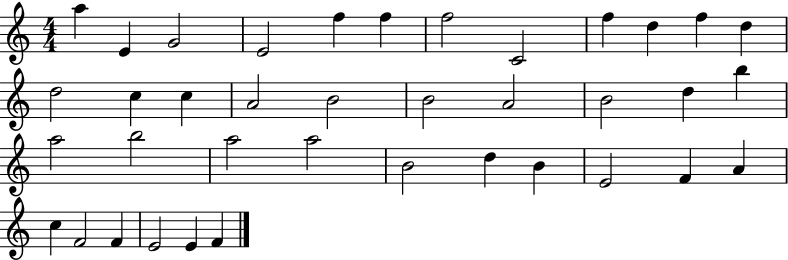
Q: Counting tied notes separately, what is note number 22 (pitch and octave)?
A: B5